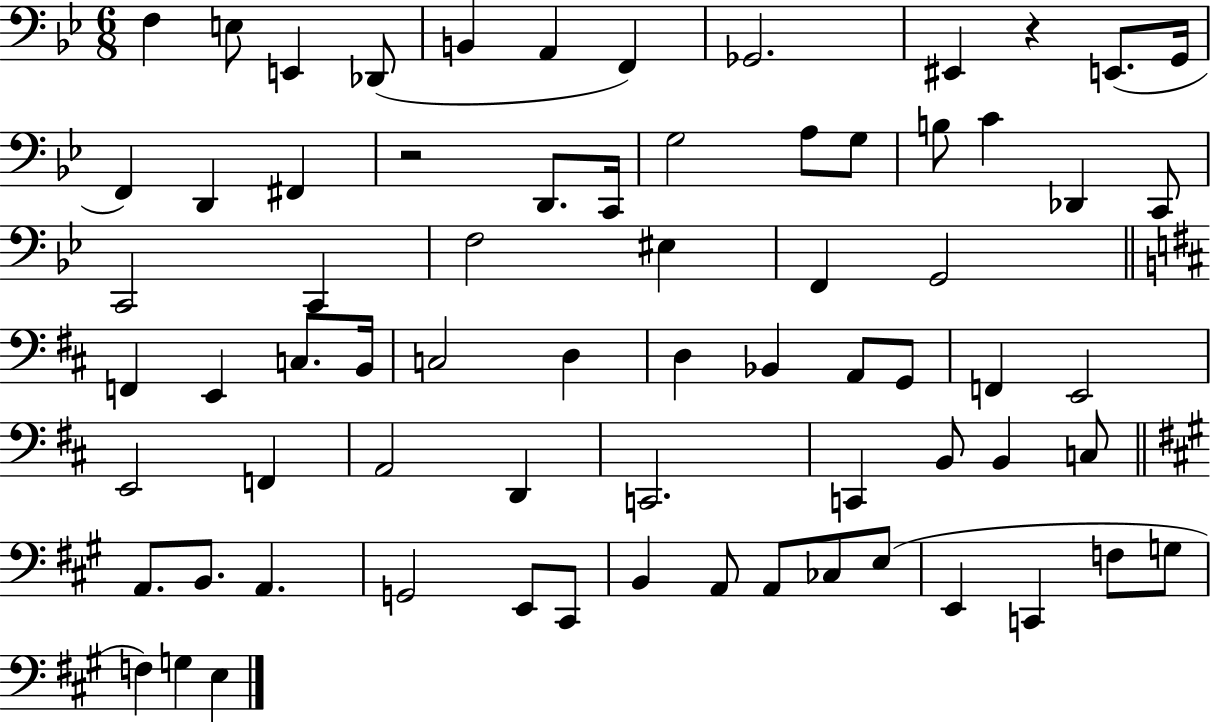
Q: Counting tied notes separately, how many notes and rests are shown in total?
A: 70